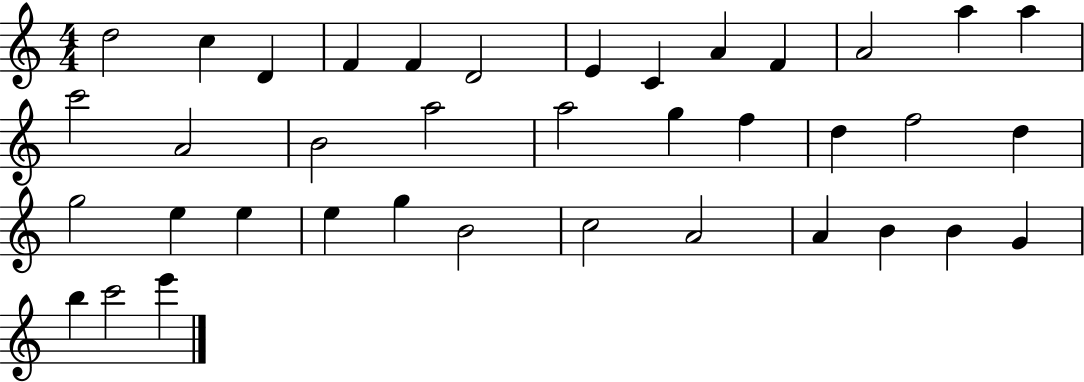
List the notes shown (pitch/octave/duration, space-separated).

D5/h C5/q D4/q F4/q F4/q D4/h E4/q C4/q A4/q F4/q A4/h A5/q A5/q C6/h A4/h B4/h A5/h A5/h G5/q F5/q D5/q F5/h D5/q G5/h E5/q E5/q E5/q G5/q B4/h C5/h A4/h A4/q B4/q B4/q G4/q B5/q C6/h E6/q